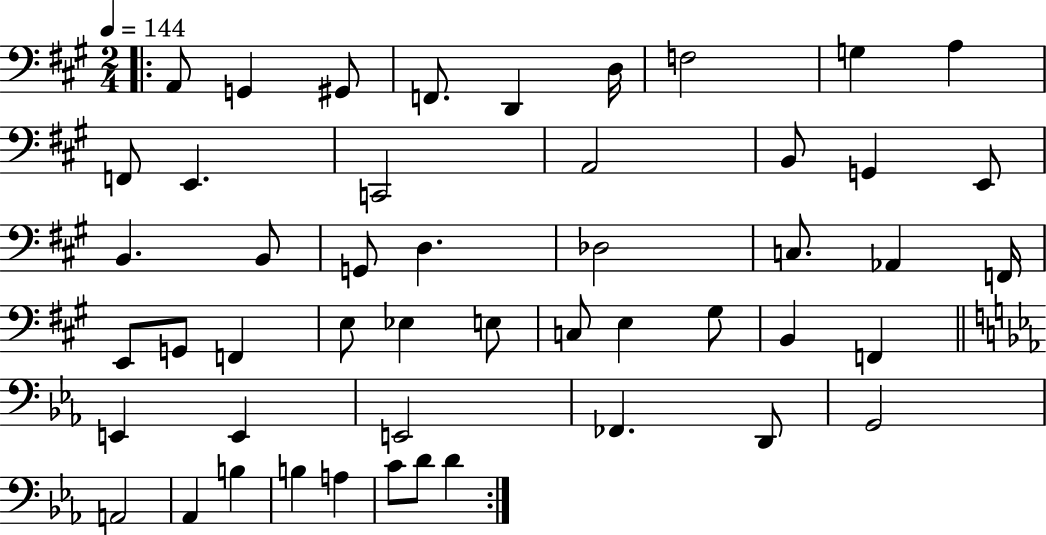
{
  \clef bass
  \numericTimeSignature
  \time 2/4
  \key a \major
  \tempo 4 = 144
  \repeat volta 2 { \bar ".|:" a,8 g,4 gis,8 | f,8. d,4 d16 | f2 | g4 a4 | \break f,8 e,4. | c,2 | a,2 | b,8 g,4 e,8 | \break b,4. b,8 | g,8 d4. | des2 | c8. aes,4 f,16 | \break e,8 g,8 f,4 | e8 ees4 e8 | c8 e4 gis8 | b,4 f,4 | \break \bar "||" \break \key ees \major e,4 e,4 | e,2 | fes,4. d,8 | g,2 | \break a,2 | aes,4 b4 | b4 a4 | c'8 d'8 d'4 | \break }
}